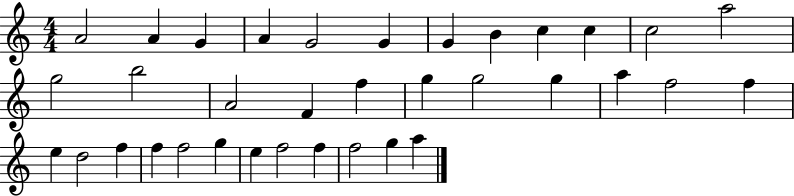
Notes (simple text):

A4/h A4/q G4/q A4/q G4/h G4/q G4/q B4/q C5/q C5/q C5/h A5/h G5/h B5/h A4/h F4/q F5/q G5/q G5/h G5/q A5/q F5/h F5/q E5/q D5/h F5/q F5/q F5/h G5/q E5/q F5/h F5/q F5/h G5/q A5/q